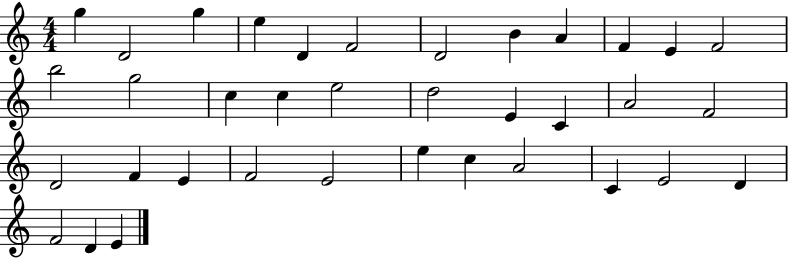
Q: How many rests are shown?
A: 0